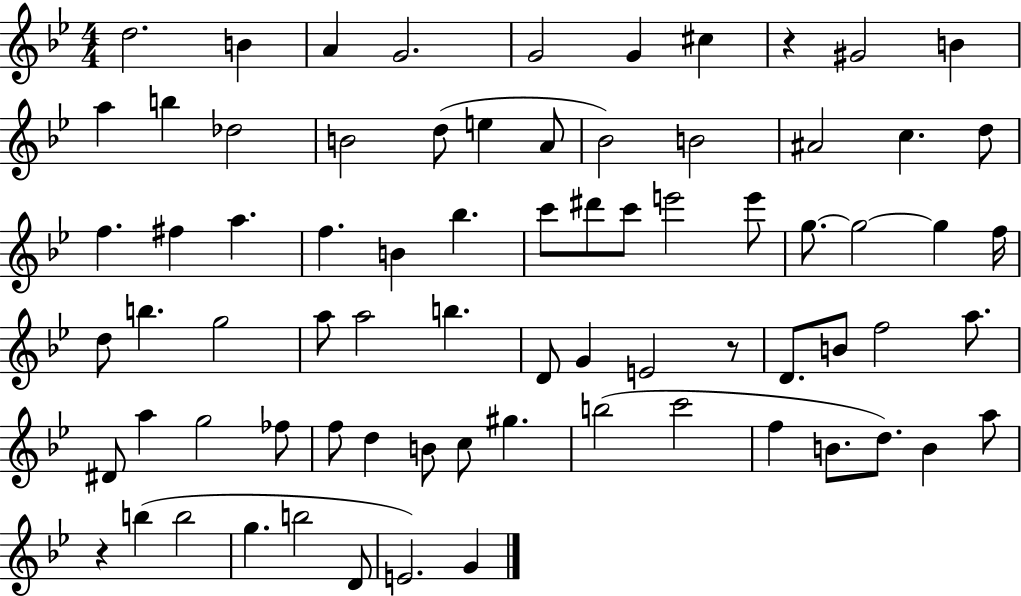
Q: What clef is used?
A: treble